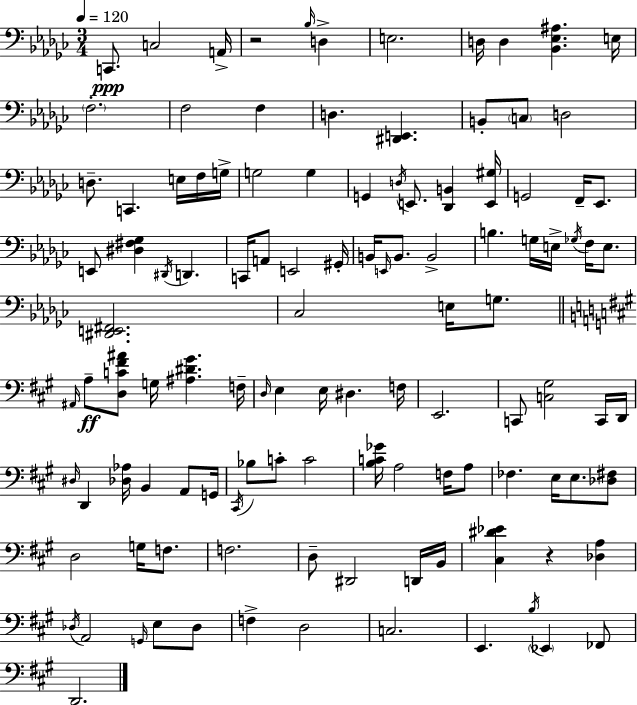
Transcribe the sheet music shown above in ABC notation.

X:1
T:
M:3/4
L:1/8
Q:1/4=120
K:Ebm clef=bass
!ppp!=C,,3/2 =C,4 !accent!=A,,/2 | z4 {B,/2} !accent!=D,2 | =E,6 | =D,/2 =D,2 [B,,E,^A,]3 =E,/2 |
.F,6 | F,4 F,2 | =D,3 [^D,,=E,,]3 | .=B,, =C, =D,4 |
!tenuto!=D,3/2 =C,,3 =E,/2 F,/2 !accent!=G,/2 | =G,4 =G,2 | =G,,2 {/=D,/2} =E,,3/2 [_D,,=B,,]2 [=E,,^G,]/2 | =G,,4 !tenuto!F,,/2 E,,3/2 |
=E,, [^D,^F,G,]2 {/^D,,/2} =D,,3 | =C,,/2 =A,, =E,,4 .^G,,/2 | =B,,/2 {=E,,/2} =B,,3/2 !accent!=B,,4 | =B,3 =G,/2 !accent!=E,/2 {/_G,/2} F,/2 =E,3/2 |
[^D,,=E,,^F,,]6 | C,4 =E,/2 =G,3/2 ||
K:A clef=bass
{^A,,/2} !ff!!tenuto!=A, [D,=CF^A] =G,/2 [^A,^D^G]3 !tenuto!=F,/2 | {D,/2} E,2 E,/2 ^D,3 =F,/2 | E,,6 | =C,, [=C,G,]4 =C,,/2 D,,/2 |
{^D,/2} =D,,2 [_D,_A,]/2 B,,2 =A,, =G,,/2 | {/C,,/2} _B, .=C =C4 | [B,=C_G]/2 A,4 =F,/2 A, | _F,3 E,/2 E,3/2 [_D,^F,] |
D,4 =G,/2 =F,3/2 | =F,6 | !tenuto!D, ^D,,4 =D,,/2 B,,/2 | [C,^D_E]2 z2 [_D,A,]2 |
{/_D,/2} A,,4 {=G,,/2} E, _D, | !accent!=F,2 D,4 | =C,6 | E,,3 {/B,/2} _E,,2 _F,, |
D,,6 |]